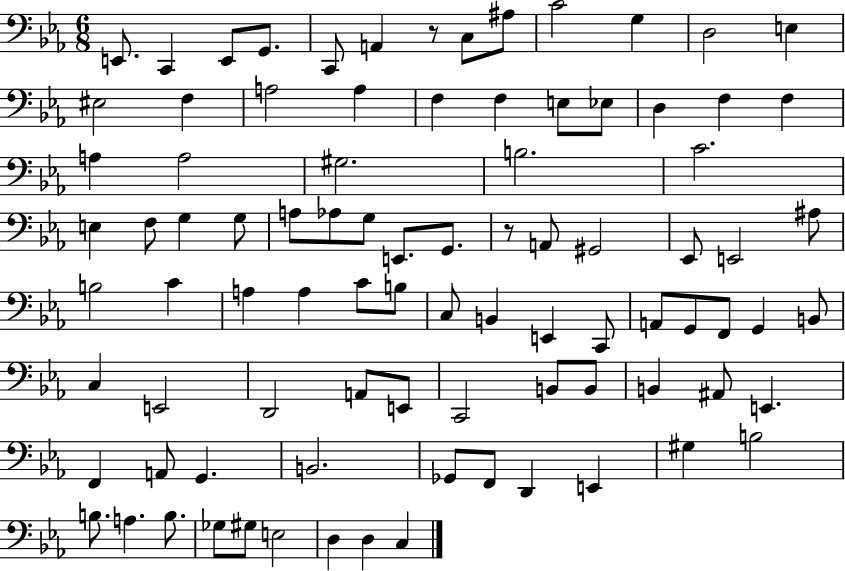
E2/e. C2/q E2/e G2/e. C2/e A2/q R/e C3/e A#3/e C4/h G3/q D3/h E3/q E#3/h F3/q A3/h A3/q F3/q F3/q E3/e Eb3/e D3/q F3/q F3/q A3/q A3/h G#3/h. B3/h. C4/h. E3/q F3/e G3/q G3/e A3/e Ab3/e G3/e E2/e. G2/e. R/e A2/e G#2/h Eb2/e E2/h A#3/e B3/h C4/q A3/q A3/q C4/e B3/e C3/e B2/q E2/q C2/e A2/e G2/e F2/e G2/q B2/e C3/q E2/h D2/h A2/e E2/e C2/h B2/e B2/e B2/q A#2/e E2/q. F2/q A2/e G2/q. B2/h. Gb2/e F2/e D2/q E2/q G#3/q B3/h B3/e. A3/q. B3/e. Gb3/e G#3/e E3/h D3/q D3/q C3/q